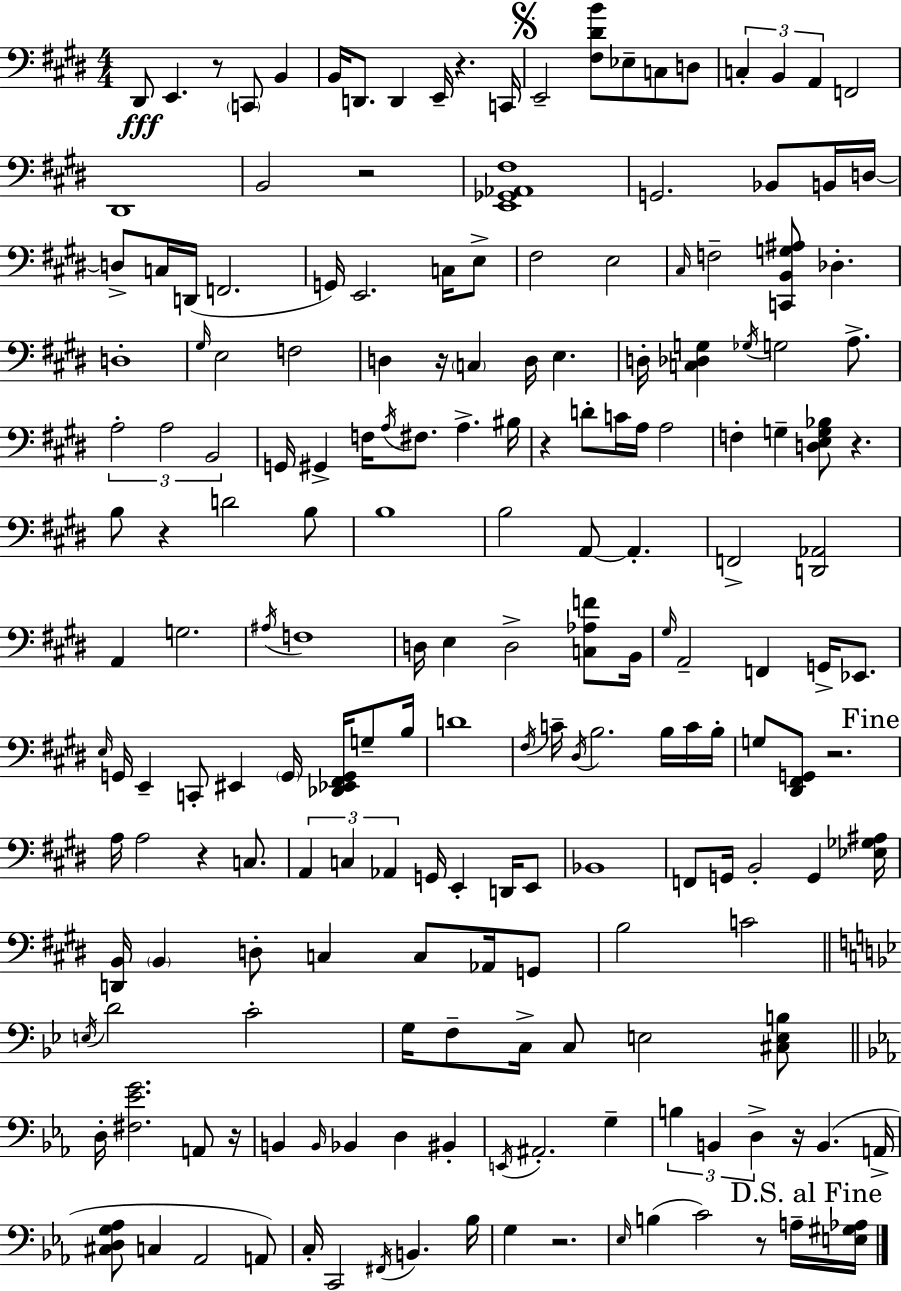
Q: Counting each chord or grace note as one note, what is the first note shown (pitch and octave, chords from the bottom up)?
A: D#2